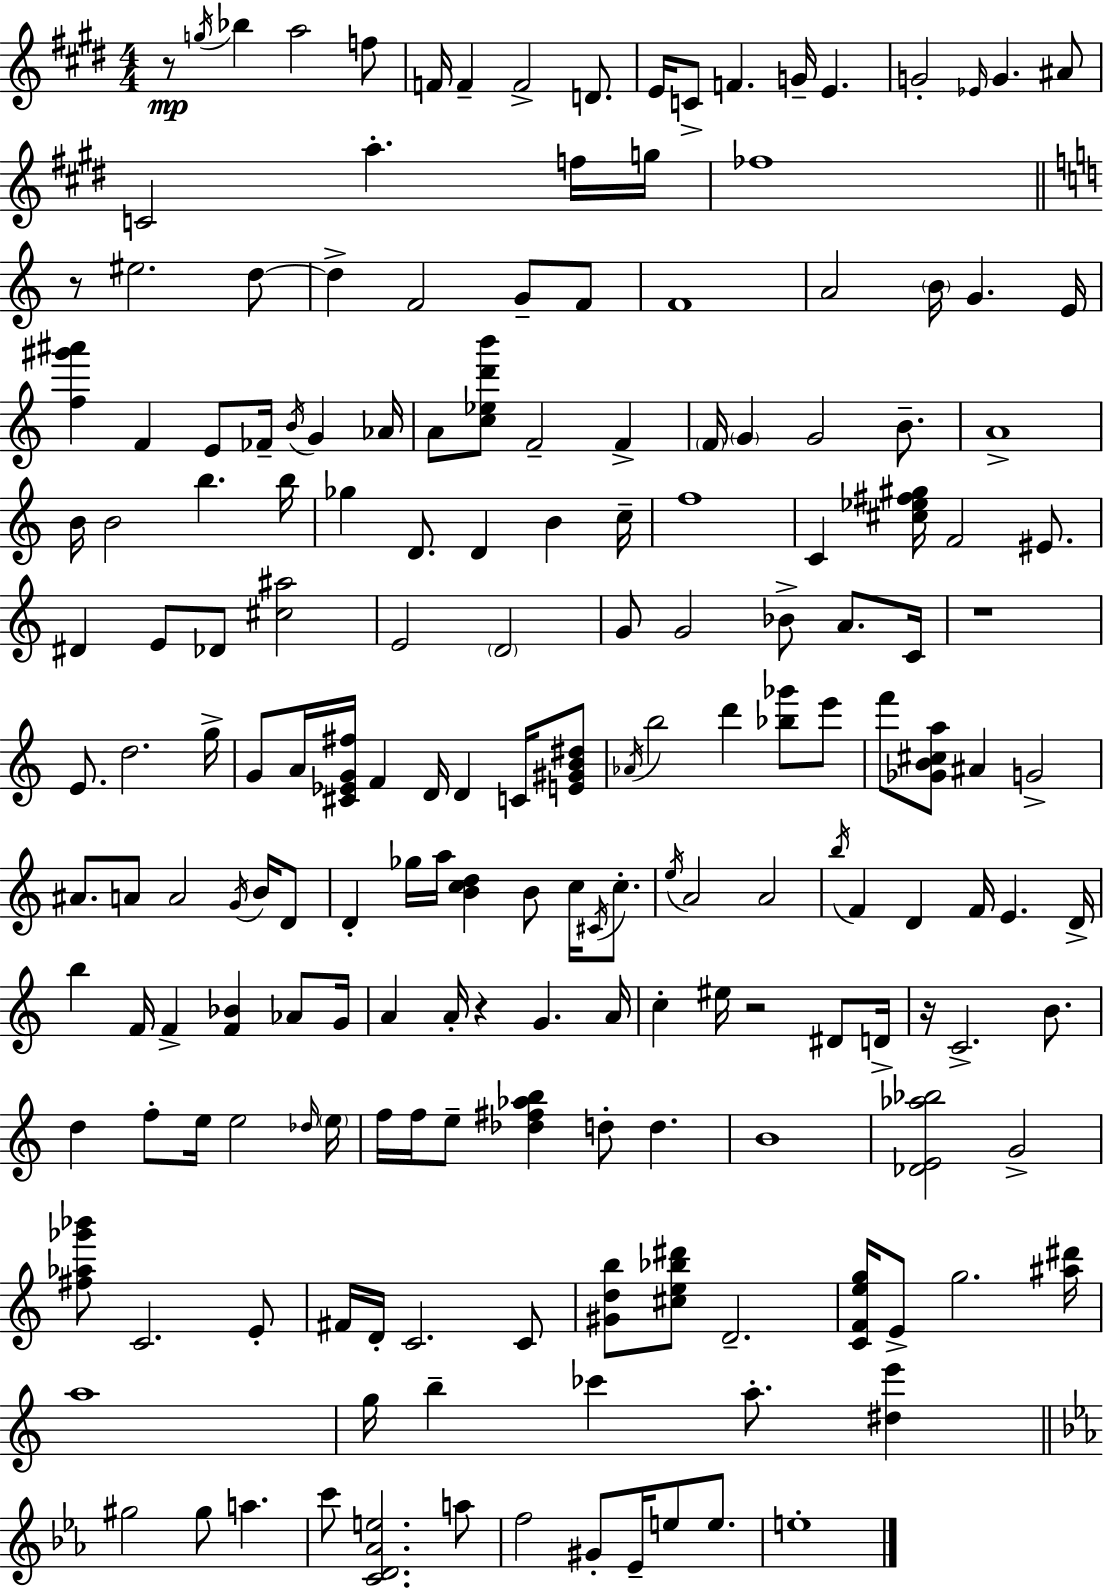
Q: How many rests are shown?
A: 6